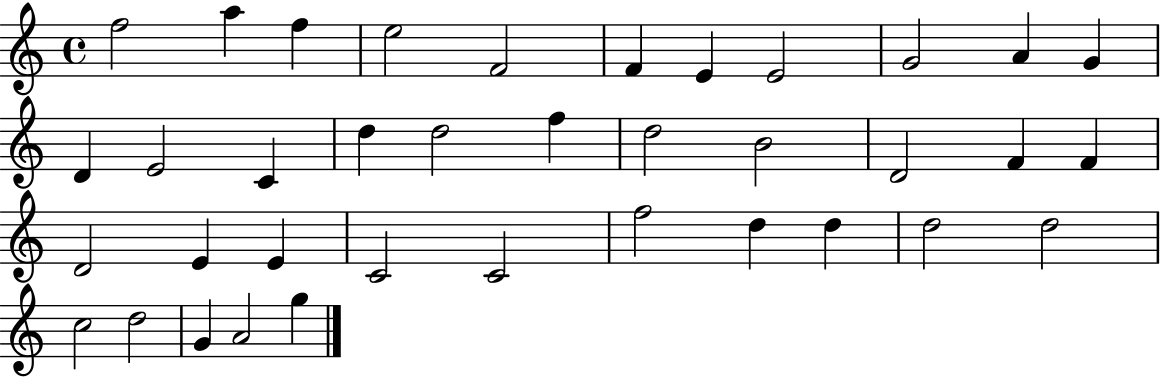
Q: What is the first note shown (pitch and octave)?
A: F5